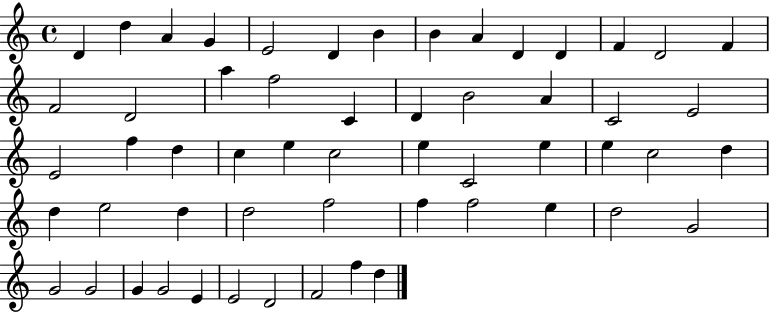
{
  \clef treble
  \time 4/4
  \defaultTimeSignature
  \key c \major
  d'4 d''4 a'4 g'4 | e'2 d'4 b'4 | b'4 a'4 d'4 d'4 | f'4 d'2 f'4 | \break f'2 d'2 | a''4 f''2 c'4 | d'4 b'2 a'4 | c'2 e'2 | \break e'2 f''4 d''4 | c''4 e''4 c''2 | e''4 c'2 e''4 | e''4 c''2 d''4 | \break d''4 e''2 d''4 | d''2 f''2 | f''4 f''2 e''4 | d''2 g'2 | \break g'2 g'2 | g'4 g'2 e'4 | e'2 d'2 | f'2 f''4 d''4 | \break \bar "|."
}